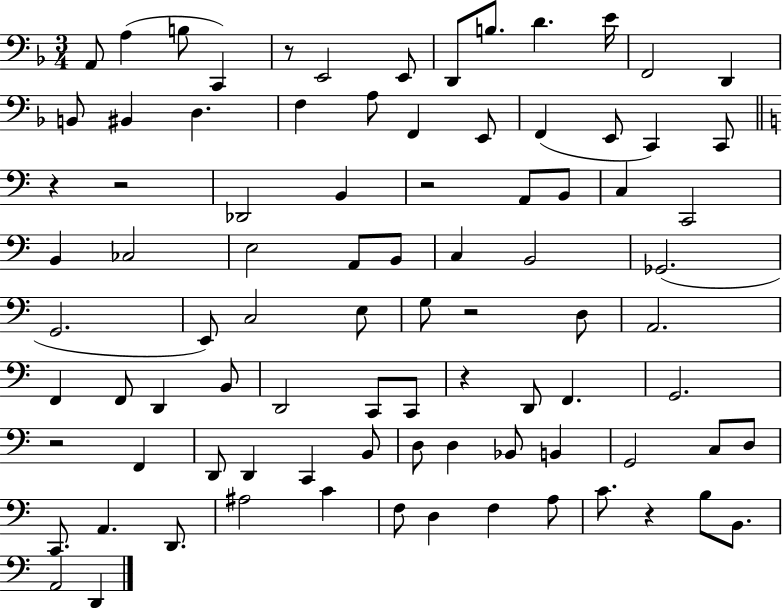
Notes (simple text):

A2/e A3/q B3/e C2/q R/e E2/h E2/e D2/e B3/e. D4/q. E4/s F2/h D2/q B2/e B#2/q D3/q. F3/q A3/e F2/q E2/e F2/q E2/e C2/q C2/e R/q R/h Db2/h B2/q R/h A2/e B2/e C3/q C2/h B2/q Cb3/h E3/h A2/e B2/e C3/q B2/h Gb2/h. G2/h. E2/e C3/h E3/e G3/e R/h D3/e A2/h. F2/q F2/e D2/q B2/e D2/h C2/e C2/e R/q D2/e F2/q. G2/h. R/h F2/q D2/e D2/q C2/q B2/e D3/e D3/q Bb2/e B2/q G2/h C3/e D3/e C2/e. A2/q. D2/e. A#3/h C4/q F3/e D3/q F3/q A3/e C4/e. R/q B3/e B2/e. A2/h D2/q